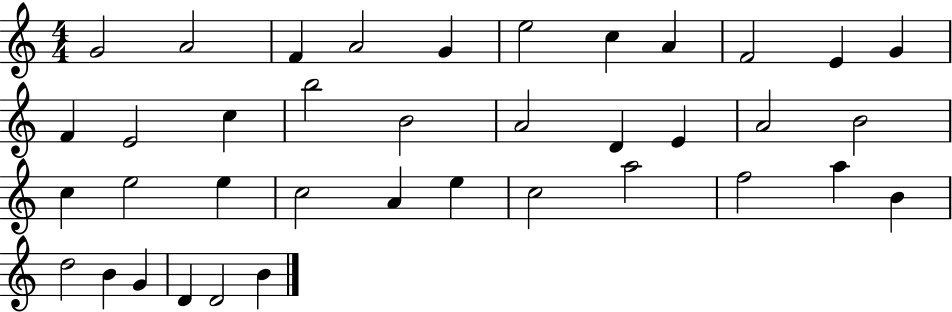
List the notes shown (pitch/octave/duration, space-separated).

G4/h A4/h F4/q A4/h G4/q E5/h C5/q A4/q F4/h E4/q G4/q F4/q E4/h C5/q B5/h B4/h A4/h D4/q E4/q A4/h B4/h C5/q E5/h E5/q C5/h A4/q E5/q C5/h A5/h F5/h A5/q B4/q D5/h B4/q G4/q D4/q D4/h B4/q